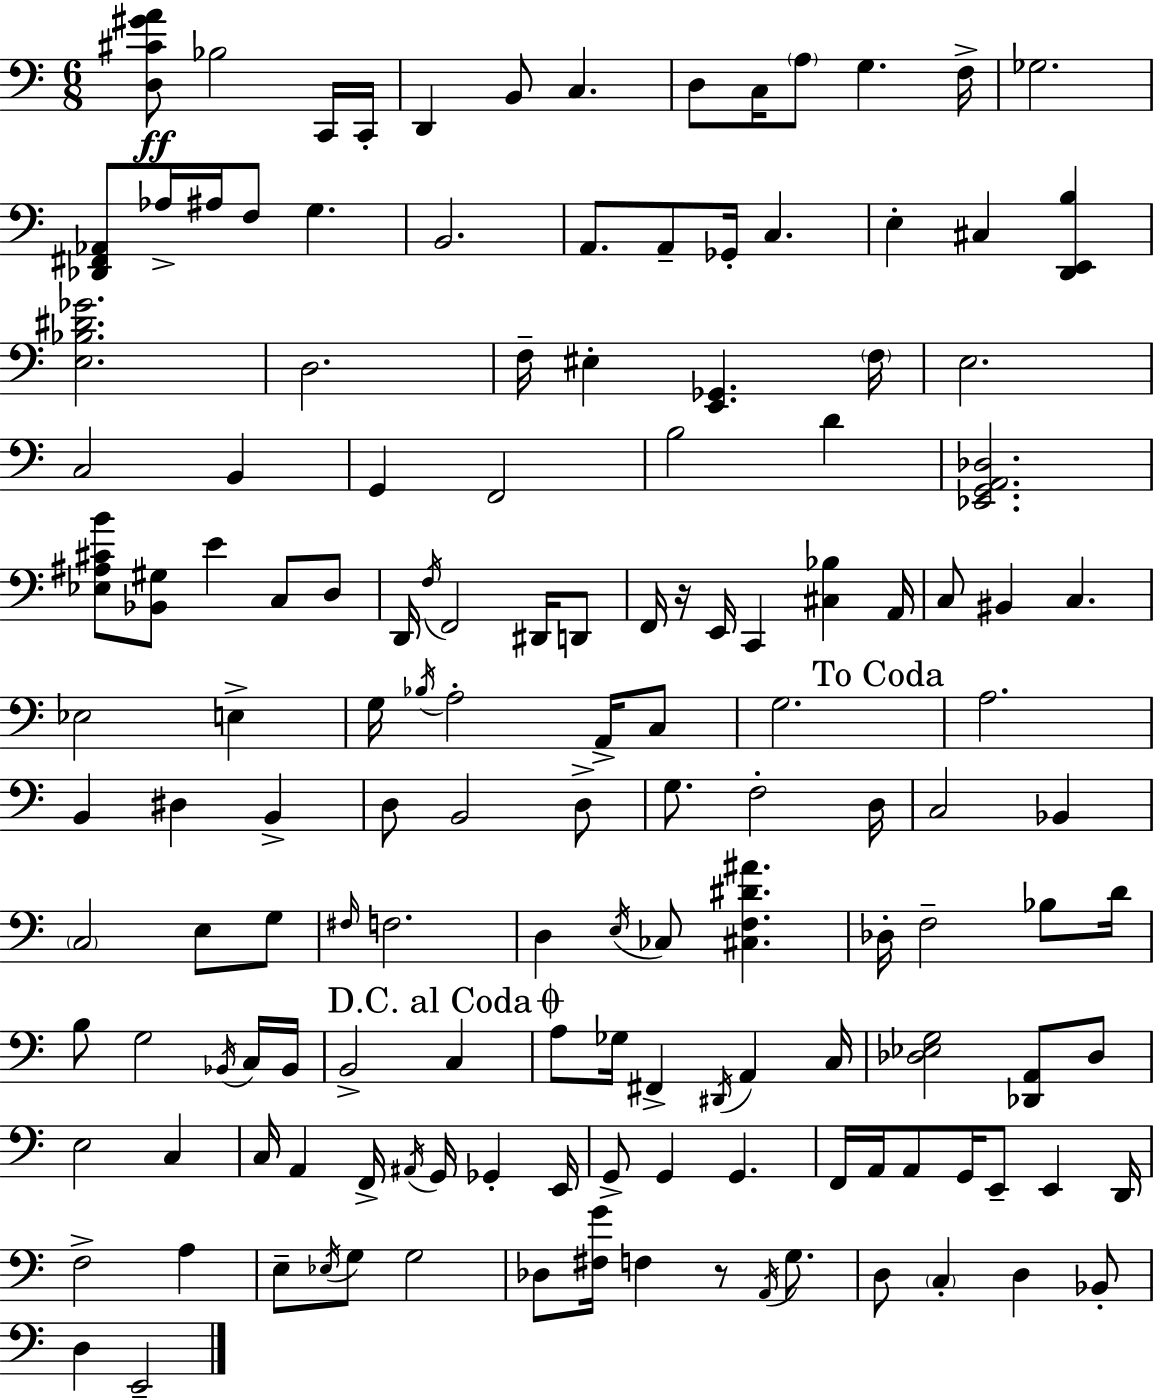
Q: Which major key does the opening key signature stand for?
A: C major